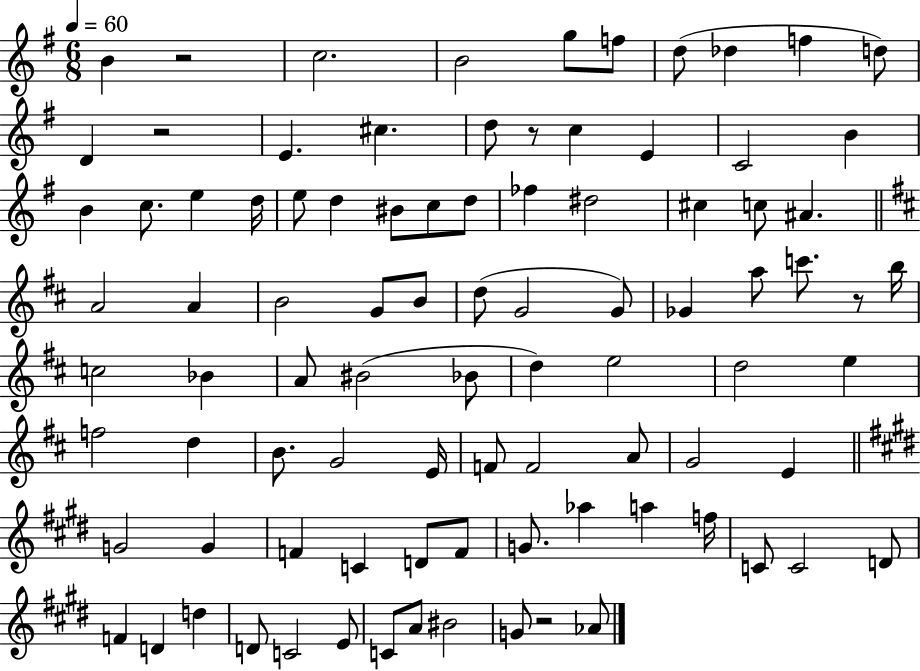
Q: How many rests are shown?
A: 5